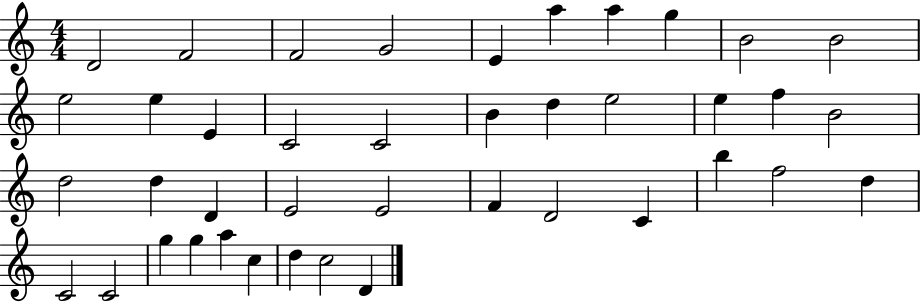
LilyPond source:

{
  \clef treble
  \numericTimeSignature
  \time 4/4
  \key c \major
  d'2 f'2 | f'2 g'2 | e'4 a''4 a''4 g''4 | b'2 b'2 | \break e''2 e''4 e'4 | c'2 c'2 | b'4 d''4 e''2 | e''4 f''4 b'2 | \break d''2 d''4 d'4 | e'2 e'2 | f'4 d'2 c'4 | b''4 f''2 d''4 | \break c'2 c'2 | g''4 g''4 a''4 c''4 | d''4 c''2 d'4 | \bar "|."
}